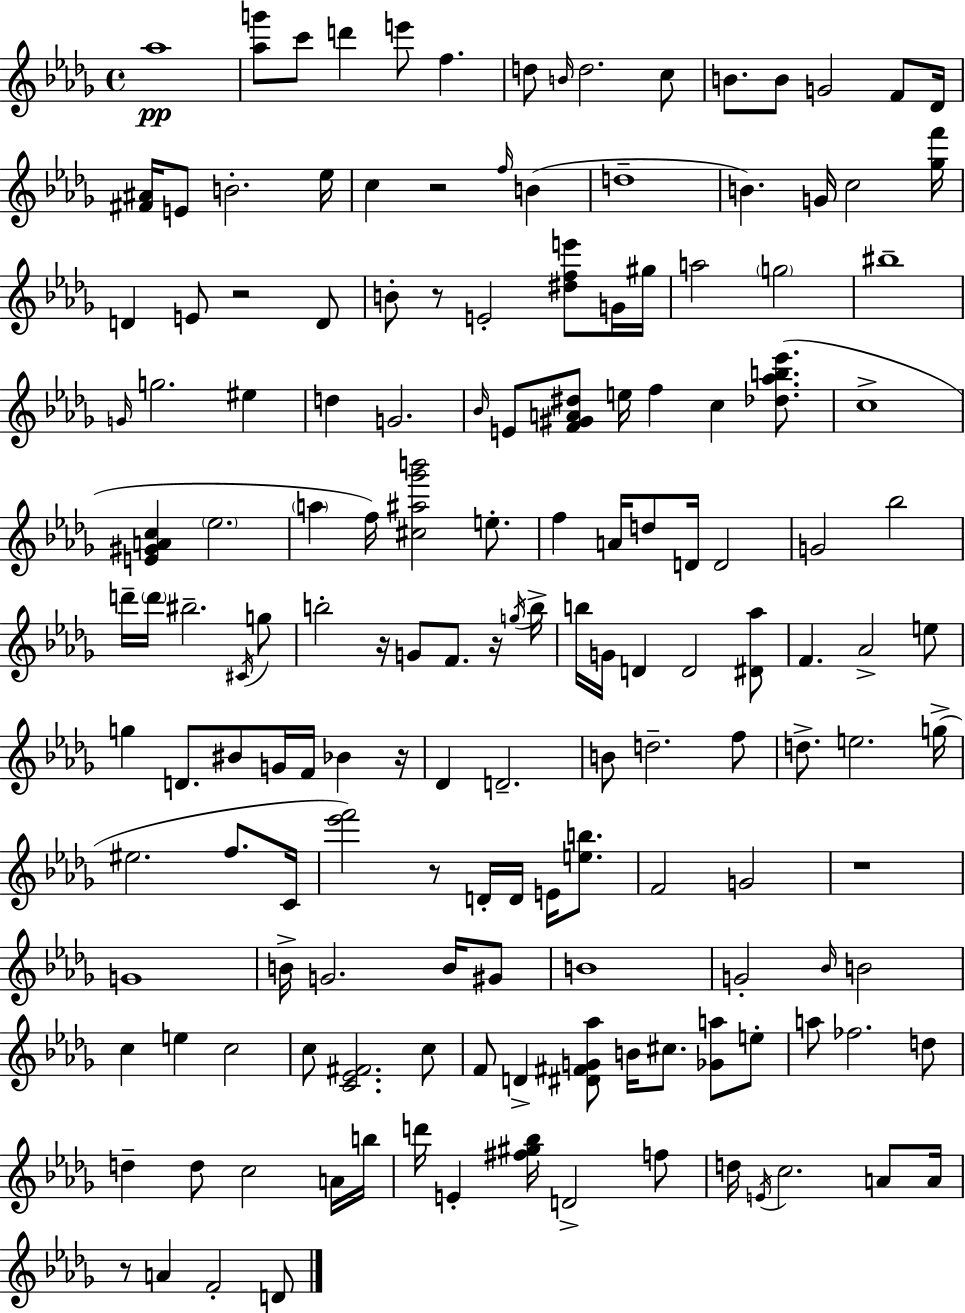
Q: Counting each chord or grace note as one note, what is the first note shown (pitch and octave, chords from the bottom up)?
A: Ab5